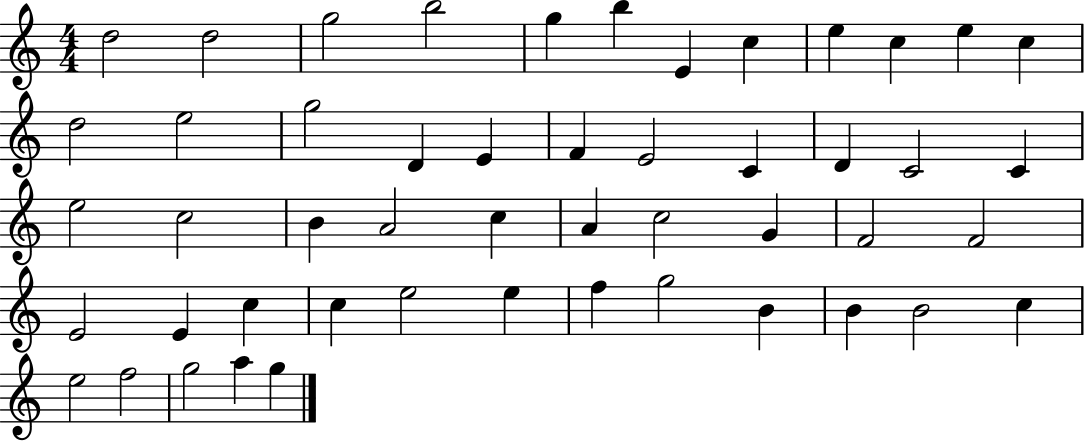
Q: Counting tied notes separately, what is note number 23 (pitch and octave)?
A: C4